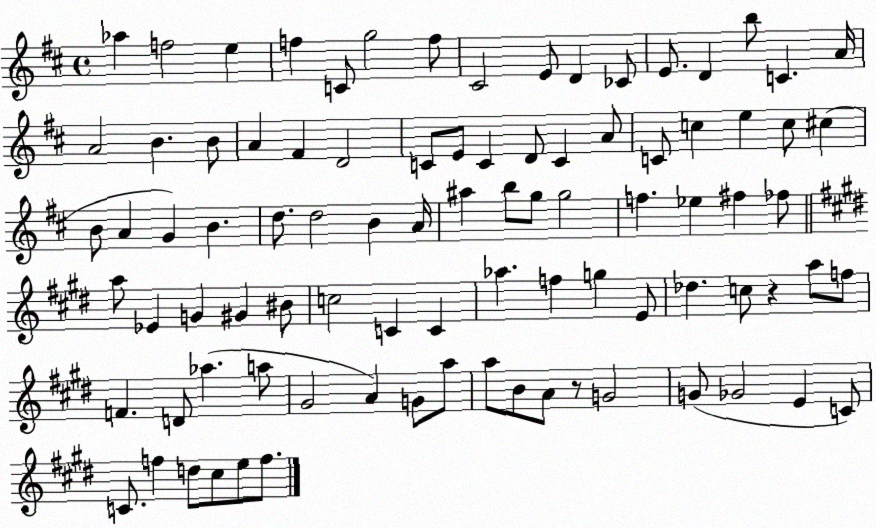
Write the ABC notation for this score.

X:1
T:
M:C
L:1/8
K:D
_a2 =f4 e2 | =f2 =C g4 =f | C4 E D2 _C | E3/2 D2 b =C3 A/2 |
A4 B3 B | A2 F2 D4 | =C E =C2 D =C2 A | =C =c2 e2 =c (^c2 |
B A2 G2) B3 | d3/2 d4 B2 A/2 | ^a2 b g g4 | =f3 _e2 ^f2 _f ||
K:E
a _E2 =G2 ^G2 ^B | =c4 =C2 =C2 | _a3 =f2 =g2 E | _d3 =c z2 a =f |
=F3 =D (_a3 =a | G4 A2) =G a | a B A z =G4 | (=G _G4 E2 =C) |
=C3/2 =f2 =d ^c e =f3/2 |]